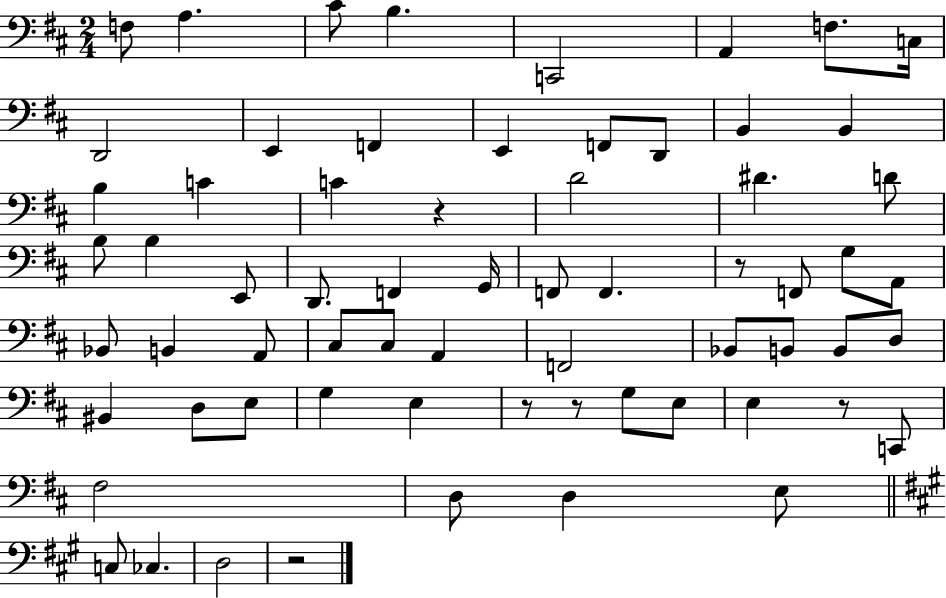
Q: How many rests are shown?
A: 6